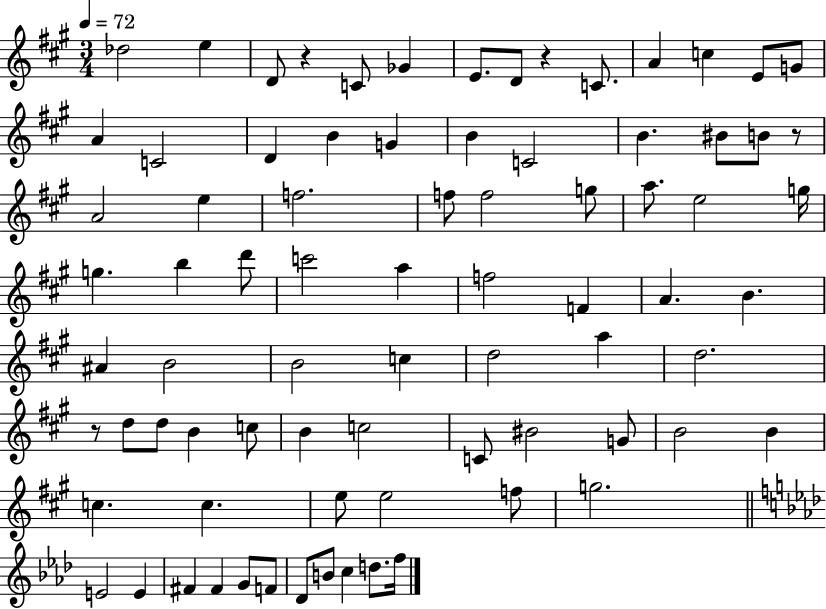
Db5/h E5/q D4/e R/q C4/e Gb4/q E4/e. D4/e R/q C4/e. A4/q C5/q E4/e G4/e A4/q C4/h D4/q B4/q G4/q B4/q C4/h B4/q. B#4/e B4/e R/e A4/h E5/q F5/h. F5/e F5/h G5/e A5/e. E5/h G5/s G5/q. B5/q D6/e C6/h A5/q F5/h F4/q A4/q. B4/q. A#4/q B4/h B4/h C5/q D5/h A5/q D5/h. R/e D5/e D5/e B4/q C5/e B4/q C5/h C4/e B#4/h G4/e B4/h B4/q C5/q. C5/q. E5/e E5/h F5/e G5/h. E4/h E4/q F#4/q F#4/q G4/e F4/e Db4/e B4/e C5/q D5/e. F5/s